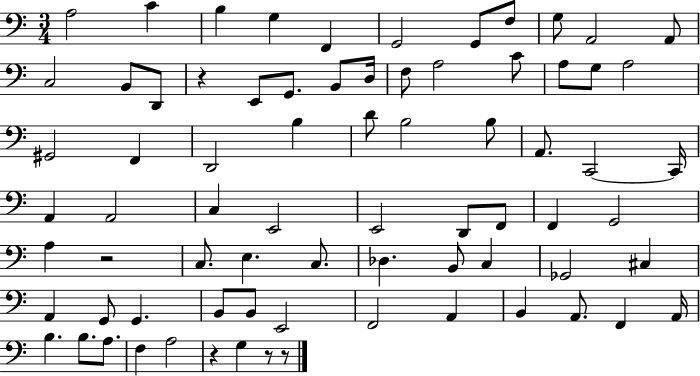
A3/h C4/q B3/q G3/q F2/q G2/h G2/e F3/e G3/e A2/h A2/e C3/h B2/e D2/e R/q E2/e G2/e. B2/e D3/s F3/e A3/h C4/e A3/e G3/e A3/h G#2/h F2/q D2/h B3/q D4/e B3/h B3/e A2/e. C2/h C2/s A2/q A2/h C3/q E2/h E2/h D2/e F2/e F2/q G2/h A3/q R/h C3/e. E3/q. C3/e. Db3/q. B2/e C3/q Gb2/h C#3/q A2/q G2/e G2/q. B2/e B2/e E2/h F2/h A2/q B2/q A2/e. F2/q A2/s B3/q. B3/e. A3/e. F3/q A3/h R/q G3/q R/e R/e